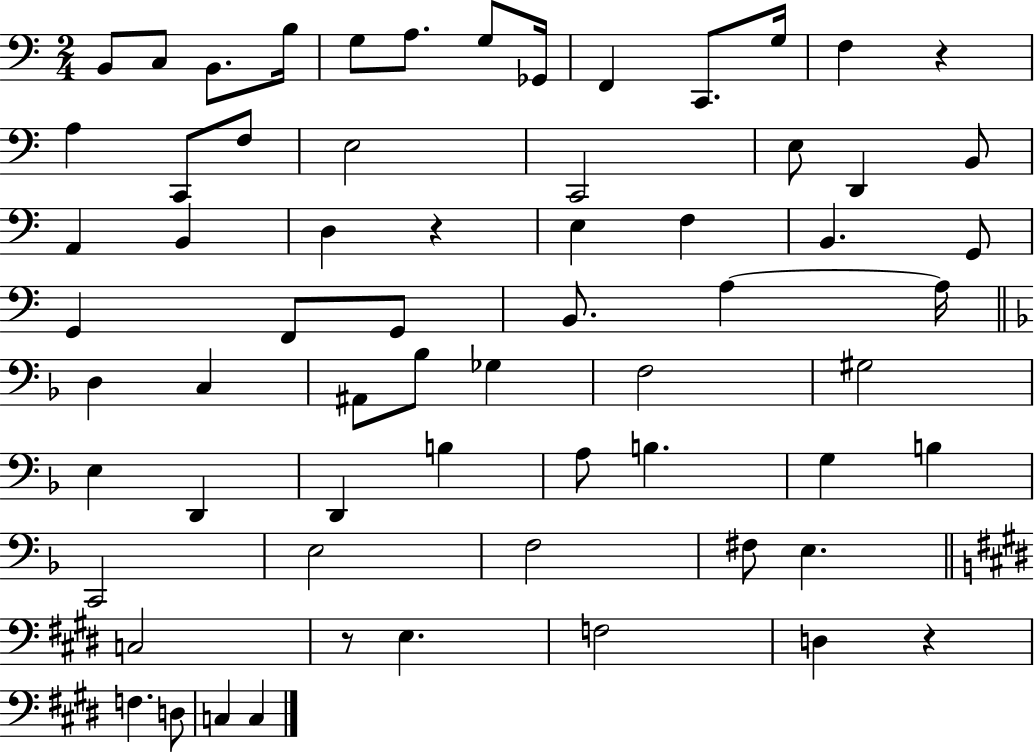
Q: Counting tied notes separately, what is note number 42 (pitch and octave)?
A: D2